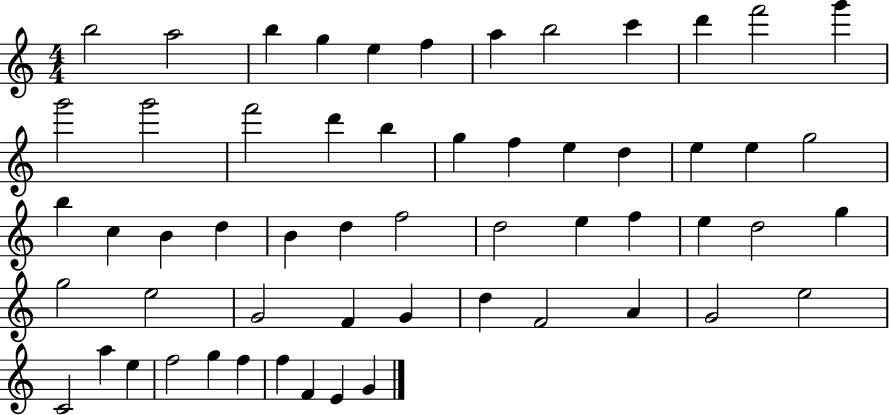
B5/h A5/h B5/q G5/q E5/q F5/q A5/q B5/h C6/q D6/q F6/h G6/q G6/h G6/h F6/h D6/q B5/q G5/q F5/q E5/q D5/q E5/q E5/q G5/h B5/q C5/q B4/q D5/q B4/q D5/q F5/h D5/h E5/q F5/q E5/q D5/h G5/q G5/h E5/h G4/h F4/q G4/q D5/q F4/h A4/q G4/h E5/h C4/h A5/q E5/q F5/h G5/q F5/q F5/q F4/q E4/q G4/q